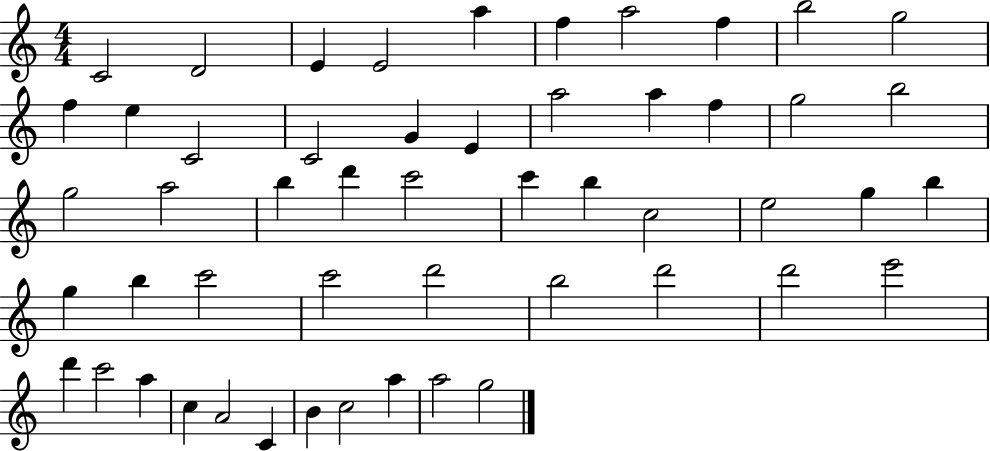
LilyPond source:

{
  \clef treble
  \numericTimeSignature
  \time 4/4
  \key c \major
  c'2 d'2 | e'4 e'2 a''4 | f''4 a''2 f''4 | b''2 g''2 | \break f''4 e''4 c'2 | c'2 g'4 e'4 | a''2 a''4 f''4 | g''2 b''2 | \break g''2 a''2 | b''4 d'''4 c'''2 | c'''4 b''4 c''2 | e''2 g''4 b''4 | \break g''4 b''4 c'''2 | c'''2 d'''2 | b''2 d'''2 | d'''2 e'''2 | \break d'''4 c'''2 a''4 | c''4 a'2 c'4 | b'4 c''2 a''4 | a''2 g''2 | \break \bar "|."
}